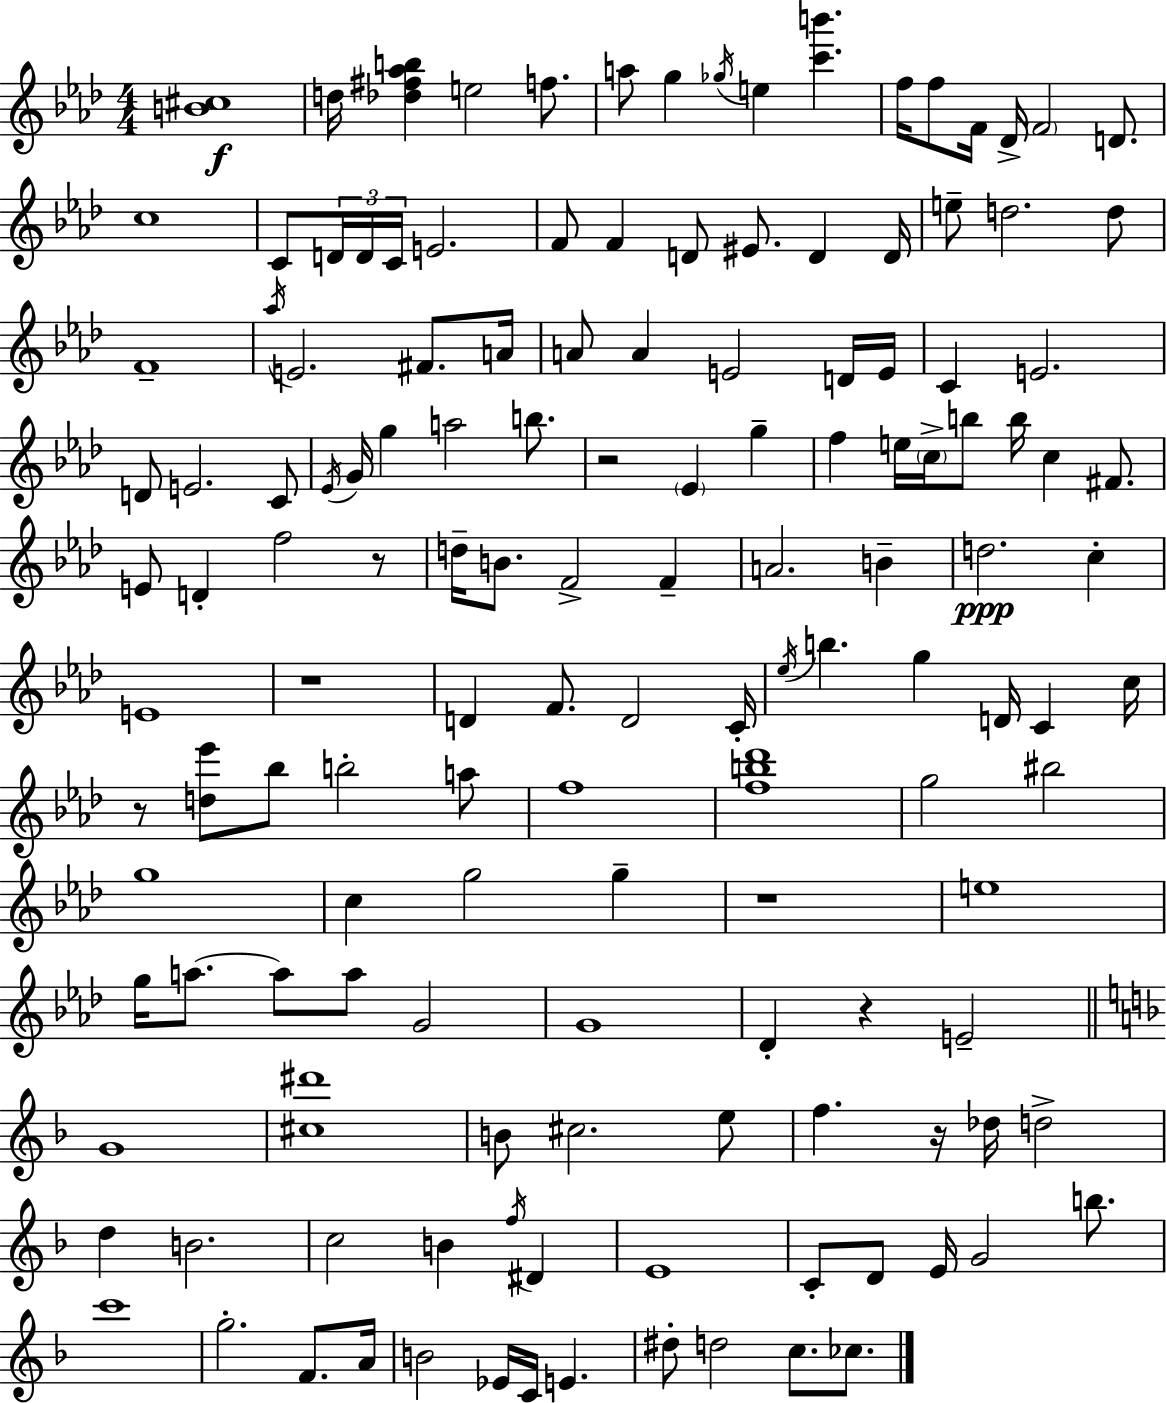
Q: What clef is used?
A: treble